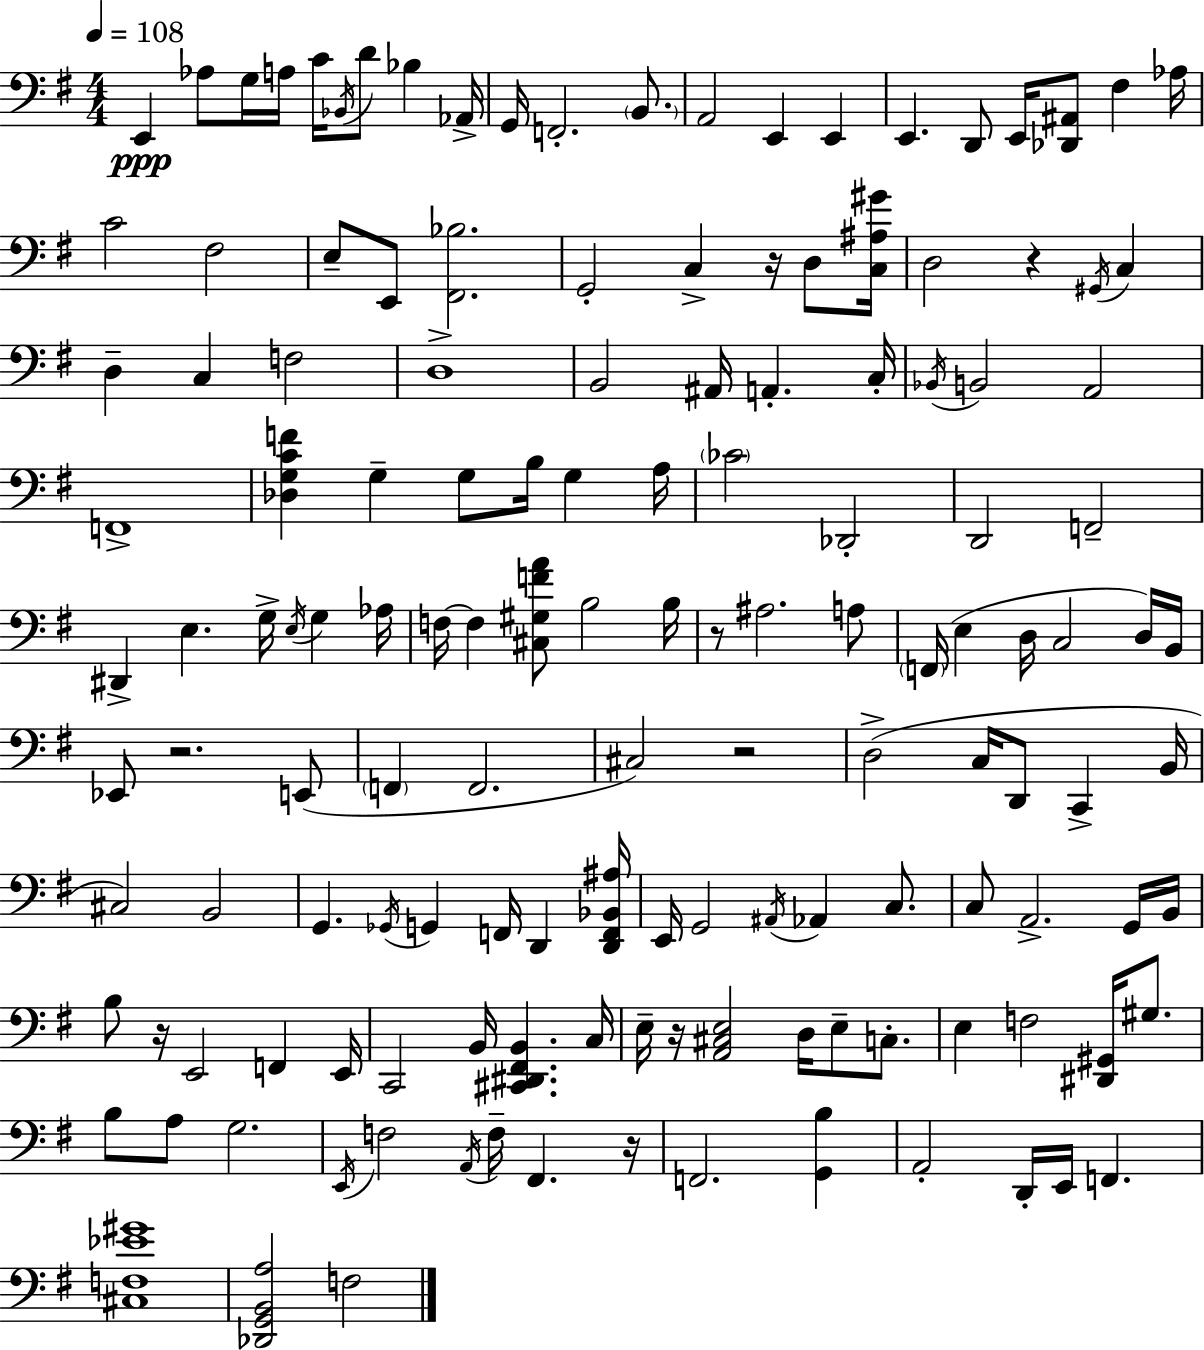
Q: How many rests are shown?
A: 8